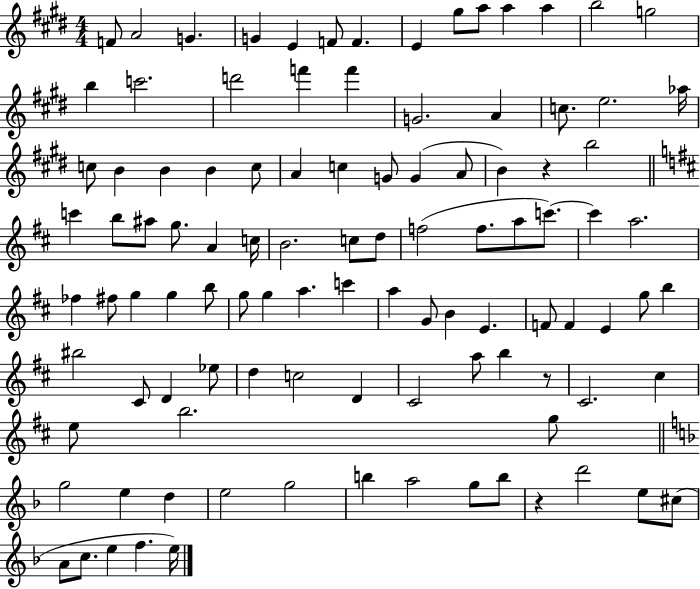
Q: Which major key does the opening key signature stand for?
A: E major